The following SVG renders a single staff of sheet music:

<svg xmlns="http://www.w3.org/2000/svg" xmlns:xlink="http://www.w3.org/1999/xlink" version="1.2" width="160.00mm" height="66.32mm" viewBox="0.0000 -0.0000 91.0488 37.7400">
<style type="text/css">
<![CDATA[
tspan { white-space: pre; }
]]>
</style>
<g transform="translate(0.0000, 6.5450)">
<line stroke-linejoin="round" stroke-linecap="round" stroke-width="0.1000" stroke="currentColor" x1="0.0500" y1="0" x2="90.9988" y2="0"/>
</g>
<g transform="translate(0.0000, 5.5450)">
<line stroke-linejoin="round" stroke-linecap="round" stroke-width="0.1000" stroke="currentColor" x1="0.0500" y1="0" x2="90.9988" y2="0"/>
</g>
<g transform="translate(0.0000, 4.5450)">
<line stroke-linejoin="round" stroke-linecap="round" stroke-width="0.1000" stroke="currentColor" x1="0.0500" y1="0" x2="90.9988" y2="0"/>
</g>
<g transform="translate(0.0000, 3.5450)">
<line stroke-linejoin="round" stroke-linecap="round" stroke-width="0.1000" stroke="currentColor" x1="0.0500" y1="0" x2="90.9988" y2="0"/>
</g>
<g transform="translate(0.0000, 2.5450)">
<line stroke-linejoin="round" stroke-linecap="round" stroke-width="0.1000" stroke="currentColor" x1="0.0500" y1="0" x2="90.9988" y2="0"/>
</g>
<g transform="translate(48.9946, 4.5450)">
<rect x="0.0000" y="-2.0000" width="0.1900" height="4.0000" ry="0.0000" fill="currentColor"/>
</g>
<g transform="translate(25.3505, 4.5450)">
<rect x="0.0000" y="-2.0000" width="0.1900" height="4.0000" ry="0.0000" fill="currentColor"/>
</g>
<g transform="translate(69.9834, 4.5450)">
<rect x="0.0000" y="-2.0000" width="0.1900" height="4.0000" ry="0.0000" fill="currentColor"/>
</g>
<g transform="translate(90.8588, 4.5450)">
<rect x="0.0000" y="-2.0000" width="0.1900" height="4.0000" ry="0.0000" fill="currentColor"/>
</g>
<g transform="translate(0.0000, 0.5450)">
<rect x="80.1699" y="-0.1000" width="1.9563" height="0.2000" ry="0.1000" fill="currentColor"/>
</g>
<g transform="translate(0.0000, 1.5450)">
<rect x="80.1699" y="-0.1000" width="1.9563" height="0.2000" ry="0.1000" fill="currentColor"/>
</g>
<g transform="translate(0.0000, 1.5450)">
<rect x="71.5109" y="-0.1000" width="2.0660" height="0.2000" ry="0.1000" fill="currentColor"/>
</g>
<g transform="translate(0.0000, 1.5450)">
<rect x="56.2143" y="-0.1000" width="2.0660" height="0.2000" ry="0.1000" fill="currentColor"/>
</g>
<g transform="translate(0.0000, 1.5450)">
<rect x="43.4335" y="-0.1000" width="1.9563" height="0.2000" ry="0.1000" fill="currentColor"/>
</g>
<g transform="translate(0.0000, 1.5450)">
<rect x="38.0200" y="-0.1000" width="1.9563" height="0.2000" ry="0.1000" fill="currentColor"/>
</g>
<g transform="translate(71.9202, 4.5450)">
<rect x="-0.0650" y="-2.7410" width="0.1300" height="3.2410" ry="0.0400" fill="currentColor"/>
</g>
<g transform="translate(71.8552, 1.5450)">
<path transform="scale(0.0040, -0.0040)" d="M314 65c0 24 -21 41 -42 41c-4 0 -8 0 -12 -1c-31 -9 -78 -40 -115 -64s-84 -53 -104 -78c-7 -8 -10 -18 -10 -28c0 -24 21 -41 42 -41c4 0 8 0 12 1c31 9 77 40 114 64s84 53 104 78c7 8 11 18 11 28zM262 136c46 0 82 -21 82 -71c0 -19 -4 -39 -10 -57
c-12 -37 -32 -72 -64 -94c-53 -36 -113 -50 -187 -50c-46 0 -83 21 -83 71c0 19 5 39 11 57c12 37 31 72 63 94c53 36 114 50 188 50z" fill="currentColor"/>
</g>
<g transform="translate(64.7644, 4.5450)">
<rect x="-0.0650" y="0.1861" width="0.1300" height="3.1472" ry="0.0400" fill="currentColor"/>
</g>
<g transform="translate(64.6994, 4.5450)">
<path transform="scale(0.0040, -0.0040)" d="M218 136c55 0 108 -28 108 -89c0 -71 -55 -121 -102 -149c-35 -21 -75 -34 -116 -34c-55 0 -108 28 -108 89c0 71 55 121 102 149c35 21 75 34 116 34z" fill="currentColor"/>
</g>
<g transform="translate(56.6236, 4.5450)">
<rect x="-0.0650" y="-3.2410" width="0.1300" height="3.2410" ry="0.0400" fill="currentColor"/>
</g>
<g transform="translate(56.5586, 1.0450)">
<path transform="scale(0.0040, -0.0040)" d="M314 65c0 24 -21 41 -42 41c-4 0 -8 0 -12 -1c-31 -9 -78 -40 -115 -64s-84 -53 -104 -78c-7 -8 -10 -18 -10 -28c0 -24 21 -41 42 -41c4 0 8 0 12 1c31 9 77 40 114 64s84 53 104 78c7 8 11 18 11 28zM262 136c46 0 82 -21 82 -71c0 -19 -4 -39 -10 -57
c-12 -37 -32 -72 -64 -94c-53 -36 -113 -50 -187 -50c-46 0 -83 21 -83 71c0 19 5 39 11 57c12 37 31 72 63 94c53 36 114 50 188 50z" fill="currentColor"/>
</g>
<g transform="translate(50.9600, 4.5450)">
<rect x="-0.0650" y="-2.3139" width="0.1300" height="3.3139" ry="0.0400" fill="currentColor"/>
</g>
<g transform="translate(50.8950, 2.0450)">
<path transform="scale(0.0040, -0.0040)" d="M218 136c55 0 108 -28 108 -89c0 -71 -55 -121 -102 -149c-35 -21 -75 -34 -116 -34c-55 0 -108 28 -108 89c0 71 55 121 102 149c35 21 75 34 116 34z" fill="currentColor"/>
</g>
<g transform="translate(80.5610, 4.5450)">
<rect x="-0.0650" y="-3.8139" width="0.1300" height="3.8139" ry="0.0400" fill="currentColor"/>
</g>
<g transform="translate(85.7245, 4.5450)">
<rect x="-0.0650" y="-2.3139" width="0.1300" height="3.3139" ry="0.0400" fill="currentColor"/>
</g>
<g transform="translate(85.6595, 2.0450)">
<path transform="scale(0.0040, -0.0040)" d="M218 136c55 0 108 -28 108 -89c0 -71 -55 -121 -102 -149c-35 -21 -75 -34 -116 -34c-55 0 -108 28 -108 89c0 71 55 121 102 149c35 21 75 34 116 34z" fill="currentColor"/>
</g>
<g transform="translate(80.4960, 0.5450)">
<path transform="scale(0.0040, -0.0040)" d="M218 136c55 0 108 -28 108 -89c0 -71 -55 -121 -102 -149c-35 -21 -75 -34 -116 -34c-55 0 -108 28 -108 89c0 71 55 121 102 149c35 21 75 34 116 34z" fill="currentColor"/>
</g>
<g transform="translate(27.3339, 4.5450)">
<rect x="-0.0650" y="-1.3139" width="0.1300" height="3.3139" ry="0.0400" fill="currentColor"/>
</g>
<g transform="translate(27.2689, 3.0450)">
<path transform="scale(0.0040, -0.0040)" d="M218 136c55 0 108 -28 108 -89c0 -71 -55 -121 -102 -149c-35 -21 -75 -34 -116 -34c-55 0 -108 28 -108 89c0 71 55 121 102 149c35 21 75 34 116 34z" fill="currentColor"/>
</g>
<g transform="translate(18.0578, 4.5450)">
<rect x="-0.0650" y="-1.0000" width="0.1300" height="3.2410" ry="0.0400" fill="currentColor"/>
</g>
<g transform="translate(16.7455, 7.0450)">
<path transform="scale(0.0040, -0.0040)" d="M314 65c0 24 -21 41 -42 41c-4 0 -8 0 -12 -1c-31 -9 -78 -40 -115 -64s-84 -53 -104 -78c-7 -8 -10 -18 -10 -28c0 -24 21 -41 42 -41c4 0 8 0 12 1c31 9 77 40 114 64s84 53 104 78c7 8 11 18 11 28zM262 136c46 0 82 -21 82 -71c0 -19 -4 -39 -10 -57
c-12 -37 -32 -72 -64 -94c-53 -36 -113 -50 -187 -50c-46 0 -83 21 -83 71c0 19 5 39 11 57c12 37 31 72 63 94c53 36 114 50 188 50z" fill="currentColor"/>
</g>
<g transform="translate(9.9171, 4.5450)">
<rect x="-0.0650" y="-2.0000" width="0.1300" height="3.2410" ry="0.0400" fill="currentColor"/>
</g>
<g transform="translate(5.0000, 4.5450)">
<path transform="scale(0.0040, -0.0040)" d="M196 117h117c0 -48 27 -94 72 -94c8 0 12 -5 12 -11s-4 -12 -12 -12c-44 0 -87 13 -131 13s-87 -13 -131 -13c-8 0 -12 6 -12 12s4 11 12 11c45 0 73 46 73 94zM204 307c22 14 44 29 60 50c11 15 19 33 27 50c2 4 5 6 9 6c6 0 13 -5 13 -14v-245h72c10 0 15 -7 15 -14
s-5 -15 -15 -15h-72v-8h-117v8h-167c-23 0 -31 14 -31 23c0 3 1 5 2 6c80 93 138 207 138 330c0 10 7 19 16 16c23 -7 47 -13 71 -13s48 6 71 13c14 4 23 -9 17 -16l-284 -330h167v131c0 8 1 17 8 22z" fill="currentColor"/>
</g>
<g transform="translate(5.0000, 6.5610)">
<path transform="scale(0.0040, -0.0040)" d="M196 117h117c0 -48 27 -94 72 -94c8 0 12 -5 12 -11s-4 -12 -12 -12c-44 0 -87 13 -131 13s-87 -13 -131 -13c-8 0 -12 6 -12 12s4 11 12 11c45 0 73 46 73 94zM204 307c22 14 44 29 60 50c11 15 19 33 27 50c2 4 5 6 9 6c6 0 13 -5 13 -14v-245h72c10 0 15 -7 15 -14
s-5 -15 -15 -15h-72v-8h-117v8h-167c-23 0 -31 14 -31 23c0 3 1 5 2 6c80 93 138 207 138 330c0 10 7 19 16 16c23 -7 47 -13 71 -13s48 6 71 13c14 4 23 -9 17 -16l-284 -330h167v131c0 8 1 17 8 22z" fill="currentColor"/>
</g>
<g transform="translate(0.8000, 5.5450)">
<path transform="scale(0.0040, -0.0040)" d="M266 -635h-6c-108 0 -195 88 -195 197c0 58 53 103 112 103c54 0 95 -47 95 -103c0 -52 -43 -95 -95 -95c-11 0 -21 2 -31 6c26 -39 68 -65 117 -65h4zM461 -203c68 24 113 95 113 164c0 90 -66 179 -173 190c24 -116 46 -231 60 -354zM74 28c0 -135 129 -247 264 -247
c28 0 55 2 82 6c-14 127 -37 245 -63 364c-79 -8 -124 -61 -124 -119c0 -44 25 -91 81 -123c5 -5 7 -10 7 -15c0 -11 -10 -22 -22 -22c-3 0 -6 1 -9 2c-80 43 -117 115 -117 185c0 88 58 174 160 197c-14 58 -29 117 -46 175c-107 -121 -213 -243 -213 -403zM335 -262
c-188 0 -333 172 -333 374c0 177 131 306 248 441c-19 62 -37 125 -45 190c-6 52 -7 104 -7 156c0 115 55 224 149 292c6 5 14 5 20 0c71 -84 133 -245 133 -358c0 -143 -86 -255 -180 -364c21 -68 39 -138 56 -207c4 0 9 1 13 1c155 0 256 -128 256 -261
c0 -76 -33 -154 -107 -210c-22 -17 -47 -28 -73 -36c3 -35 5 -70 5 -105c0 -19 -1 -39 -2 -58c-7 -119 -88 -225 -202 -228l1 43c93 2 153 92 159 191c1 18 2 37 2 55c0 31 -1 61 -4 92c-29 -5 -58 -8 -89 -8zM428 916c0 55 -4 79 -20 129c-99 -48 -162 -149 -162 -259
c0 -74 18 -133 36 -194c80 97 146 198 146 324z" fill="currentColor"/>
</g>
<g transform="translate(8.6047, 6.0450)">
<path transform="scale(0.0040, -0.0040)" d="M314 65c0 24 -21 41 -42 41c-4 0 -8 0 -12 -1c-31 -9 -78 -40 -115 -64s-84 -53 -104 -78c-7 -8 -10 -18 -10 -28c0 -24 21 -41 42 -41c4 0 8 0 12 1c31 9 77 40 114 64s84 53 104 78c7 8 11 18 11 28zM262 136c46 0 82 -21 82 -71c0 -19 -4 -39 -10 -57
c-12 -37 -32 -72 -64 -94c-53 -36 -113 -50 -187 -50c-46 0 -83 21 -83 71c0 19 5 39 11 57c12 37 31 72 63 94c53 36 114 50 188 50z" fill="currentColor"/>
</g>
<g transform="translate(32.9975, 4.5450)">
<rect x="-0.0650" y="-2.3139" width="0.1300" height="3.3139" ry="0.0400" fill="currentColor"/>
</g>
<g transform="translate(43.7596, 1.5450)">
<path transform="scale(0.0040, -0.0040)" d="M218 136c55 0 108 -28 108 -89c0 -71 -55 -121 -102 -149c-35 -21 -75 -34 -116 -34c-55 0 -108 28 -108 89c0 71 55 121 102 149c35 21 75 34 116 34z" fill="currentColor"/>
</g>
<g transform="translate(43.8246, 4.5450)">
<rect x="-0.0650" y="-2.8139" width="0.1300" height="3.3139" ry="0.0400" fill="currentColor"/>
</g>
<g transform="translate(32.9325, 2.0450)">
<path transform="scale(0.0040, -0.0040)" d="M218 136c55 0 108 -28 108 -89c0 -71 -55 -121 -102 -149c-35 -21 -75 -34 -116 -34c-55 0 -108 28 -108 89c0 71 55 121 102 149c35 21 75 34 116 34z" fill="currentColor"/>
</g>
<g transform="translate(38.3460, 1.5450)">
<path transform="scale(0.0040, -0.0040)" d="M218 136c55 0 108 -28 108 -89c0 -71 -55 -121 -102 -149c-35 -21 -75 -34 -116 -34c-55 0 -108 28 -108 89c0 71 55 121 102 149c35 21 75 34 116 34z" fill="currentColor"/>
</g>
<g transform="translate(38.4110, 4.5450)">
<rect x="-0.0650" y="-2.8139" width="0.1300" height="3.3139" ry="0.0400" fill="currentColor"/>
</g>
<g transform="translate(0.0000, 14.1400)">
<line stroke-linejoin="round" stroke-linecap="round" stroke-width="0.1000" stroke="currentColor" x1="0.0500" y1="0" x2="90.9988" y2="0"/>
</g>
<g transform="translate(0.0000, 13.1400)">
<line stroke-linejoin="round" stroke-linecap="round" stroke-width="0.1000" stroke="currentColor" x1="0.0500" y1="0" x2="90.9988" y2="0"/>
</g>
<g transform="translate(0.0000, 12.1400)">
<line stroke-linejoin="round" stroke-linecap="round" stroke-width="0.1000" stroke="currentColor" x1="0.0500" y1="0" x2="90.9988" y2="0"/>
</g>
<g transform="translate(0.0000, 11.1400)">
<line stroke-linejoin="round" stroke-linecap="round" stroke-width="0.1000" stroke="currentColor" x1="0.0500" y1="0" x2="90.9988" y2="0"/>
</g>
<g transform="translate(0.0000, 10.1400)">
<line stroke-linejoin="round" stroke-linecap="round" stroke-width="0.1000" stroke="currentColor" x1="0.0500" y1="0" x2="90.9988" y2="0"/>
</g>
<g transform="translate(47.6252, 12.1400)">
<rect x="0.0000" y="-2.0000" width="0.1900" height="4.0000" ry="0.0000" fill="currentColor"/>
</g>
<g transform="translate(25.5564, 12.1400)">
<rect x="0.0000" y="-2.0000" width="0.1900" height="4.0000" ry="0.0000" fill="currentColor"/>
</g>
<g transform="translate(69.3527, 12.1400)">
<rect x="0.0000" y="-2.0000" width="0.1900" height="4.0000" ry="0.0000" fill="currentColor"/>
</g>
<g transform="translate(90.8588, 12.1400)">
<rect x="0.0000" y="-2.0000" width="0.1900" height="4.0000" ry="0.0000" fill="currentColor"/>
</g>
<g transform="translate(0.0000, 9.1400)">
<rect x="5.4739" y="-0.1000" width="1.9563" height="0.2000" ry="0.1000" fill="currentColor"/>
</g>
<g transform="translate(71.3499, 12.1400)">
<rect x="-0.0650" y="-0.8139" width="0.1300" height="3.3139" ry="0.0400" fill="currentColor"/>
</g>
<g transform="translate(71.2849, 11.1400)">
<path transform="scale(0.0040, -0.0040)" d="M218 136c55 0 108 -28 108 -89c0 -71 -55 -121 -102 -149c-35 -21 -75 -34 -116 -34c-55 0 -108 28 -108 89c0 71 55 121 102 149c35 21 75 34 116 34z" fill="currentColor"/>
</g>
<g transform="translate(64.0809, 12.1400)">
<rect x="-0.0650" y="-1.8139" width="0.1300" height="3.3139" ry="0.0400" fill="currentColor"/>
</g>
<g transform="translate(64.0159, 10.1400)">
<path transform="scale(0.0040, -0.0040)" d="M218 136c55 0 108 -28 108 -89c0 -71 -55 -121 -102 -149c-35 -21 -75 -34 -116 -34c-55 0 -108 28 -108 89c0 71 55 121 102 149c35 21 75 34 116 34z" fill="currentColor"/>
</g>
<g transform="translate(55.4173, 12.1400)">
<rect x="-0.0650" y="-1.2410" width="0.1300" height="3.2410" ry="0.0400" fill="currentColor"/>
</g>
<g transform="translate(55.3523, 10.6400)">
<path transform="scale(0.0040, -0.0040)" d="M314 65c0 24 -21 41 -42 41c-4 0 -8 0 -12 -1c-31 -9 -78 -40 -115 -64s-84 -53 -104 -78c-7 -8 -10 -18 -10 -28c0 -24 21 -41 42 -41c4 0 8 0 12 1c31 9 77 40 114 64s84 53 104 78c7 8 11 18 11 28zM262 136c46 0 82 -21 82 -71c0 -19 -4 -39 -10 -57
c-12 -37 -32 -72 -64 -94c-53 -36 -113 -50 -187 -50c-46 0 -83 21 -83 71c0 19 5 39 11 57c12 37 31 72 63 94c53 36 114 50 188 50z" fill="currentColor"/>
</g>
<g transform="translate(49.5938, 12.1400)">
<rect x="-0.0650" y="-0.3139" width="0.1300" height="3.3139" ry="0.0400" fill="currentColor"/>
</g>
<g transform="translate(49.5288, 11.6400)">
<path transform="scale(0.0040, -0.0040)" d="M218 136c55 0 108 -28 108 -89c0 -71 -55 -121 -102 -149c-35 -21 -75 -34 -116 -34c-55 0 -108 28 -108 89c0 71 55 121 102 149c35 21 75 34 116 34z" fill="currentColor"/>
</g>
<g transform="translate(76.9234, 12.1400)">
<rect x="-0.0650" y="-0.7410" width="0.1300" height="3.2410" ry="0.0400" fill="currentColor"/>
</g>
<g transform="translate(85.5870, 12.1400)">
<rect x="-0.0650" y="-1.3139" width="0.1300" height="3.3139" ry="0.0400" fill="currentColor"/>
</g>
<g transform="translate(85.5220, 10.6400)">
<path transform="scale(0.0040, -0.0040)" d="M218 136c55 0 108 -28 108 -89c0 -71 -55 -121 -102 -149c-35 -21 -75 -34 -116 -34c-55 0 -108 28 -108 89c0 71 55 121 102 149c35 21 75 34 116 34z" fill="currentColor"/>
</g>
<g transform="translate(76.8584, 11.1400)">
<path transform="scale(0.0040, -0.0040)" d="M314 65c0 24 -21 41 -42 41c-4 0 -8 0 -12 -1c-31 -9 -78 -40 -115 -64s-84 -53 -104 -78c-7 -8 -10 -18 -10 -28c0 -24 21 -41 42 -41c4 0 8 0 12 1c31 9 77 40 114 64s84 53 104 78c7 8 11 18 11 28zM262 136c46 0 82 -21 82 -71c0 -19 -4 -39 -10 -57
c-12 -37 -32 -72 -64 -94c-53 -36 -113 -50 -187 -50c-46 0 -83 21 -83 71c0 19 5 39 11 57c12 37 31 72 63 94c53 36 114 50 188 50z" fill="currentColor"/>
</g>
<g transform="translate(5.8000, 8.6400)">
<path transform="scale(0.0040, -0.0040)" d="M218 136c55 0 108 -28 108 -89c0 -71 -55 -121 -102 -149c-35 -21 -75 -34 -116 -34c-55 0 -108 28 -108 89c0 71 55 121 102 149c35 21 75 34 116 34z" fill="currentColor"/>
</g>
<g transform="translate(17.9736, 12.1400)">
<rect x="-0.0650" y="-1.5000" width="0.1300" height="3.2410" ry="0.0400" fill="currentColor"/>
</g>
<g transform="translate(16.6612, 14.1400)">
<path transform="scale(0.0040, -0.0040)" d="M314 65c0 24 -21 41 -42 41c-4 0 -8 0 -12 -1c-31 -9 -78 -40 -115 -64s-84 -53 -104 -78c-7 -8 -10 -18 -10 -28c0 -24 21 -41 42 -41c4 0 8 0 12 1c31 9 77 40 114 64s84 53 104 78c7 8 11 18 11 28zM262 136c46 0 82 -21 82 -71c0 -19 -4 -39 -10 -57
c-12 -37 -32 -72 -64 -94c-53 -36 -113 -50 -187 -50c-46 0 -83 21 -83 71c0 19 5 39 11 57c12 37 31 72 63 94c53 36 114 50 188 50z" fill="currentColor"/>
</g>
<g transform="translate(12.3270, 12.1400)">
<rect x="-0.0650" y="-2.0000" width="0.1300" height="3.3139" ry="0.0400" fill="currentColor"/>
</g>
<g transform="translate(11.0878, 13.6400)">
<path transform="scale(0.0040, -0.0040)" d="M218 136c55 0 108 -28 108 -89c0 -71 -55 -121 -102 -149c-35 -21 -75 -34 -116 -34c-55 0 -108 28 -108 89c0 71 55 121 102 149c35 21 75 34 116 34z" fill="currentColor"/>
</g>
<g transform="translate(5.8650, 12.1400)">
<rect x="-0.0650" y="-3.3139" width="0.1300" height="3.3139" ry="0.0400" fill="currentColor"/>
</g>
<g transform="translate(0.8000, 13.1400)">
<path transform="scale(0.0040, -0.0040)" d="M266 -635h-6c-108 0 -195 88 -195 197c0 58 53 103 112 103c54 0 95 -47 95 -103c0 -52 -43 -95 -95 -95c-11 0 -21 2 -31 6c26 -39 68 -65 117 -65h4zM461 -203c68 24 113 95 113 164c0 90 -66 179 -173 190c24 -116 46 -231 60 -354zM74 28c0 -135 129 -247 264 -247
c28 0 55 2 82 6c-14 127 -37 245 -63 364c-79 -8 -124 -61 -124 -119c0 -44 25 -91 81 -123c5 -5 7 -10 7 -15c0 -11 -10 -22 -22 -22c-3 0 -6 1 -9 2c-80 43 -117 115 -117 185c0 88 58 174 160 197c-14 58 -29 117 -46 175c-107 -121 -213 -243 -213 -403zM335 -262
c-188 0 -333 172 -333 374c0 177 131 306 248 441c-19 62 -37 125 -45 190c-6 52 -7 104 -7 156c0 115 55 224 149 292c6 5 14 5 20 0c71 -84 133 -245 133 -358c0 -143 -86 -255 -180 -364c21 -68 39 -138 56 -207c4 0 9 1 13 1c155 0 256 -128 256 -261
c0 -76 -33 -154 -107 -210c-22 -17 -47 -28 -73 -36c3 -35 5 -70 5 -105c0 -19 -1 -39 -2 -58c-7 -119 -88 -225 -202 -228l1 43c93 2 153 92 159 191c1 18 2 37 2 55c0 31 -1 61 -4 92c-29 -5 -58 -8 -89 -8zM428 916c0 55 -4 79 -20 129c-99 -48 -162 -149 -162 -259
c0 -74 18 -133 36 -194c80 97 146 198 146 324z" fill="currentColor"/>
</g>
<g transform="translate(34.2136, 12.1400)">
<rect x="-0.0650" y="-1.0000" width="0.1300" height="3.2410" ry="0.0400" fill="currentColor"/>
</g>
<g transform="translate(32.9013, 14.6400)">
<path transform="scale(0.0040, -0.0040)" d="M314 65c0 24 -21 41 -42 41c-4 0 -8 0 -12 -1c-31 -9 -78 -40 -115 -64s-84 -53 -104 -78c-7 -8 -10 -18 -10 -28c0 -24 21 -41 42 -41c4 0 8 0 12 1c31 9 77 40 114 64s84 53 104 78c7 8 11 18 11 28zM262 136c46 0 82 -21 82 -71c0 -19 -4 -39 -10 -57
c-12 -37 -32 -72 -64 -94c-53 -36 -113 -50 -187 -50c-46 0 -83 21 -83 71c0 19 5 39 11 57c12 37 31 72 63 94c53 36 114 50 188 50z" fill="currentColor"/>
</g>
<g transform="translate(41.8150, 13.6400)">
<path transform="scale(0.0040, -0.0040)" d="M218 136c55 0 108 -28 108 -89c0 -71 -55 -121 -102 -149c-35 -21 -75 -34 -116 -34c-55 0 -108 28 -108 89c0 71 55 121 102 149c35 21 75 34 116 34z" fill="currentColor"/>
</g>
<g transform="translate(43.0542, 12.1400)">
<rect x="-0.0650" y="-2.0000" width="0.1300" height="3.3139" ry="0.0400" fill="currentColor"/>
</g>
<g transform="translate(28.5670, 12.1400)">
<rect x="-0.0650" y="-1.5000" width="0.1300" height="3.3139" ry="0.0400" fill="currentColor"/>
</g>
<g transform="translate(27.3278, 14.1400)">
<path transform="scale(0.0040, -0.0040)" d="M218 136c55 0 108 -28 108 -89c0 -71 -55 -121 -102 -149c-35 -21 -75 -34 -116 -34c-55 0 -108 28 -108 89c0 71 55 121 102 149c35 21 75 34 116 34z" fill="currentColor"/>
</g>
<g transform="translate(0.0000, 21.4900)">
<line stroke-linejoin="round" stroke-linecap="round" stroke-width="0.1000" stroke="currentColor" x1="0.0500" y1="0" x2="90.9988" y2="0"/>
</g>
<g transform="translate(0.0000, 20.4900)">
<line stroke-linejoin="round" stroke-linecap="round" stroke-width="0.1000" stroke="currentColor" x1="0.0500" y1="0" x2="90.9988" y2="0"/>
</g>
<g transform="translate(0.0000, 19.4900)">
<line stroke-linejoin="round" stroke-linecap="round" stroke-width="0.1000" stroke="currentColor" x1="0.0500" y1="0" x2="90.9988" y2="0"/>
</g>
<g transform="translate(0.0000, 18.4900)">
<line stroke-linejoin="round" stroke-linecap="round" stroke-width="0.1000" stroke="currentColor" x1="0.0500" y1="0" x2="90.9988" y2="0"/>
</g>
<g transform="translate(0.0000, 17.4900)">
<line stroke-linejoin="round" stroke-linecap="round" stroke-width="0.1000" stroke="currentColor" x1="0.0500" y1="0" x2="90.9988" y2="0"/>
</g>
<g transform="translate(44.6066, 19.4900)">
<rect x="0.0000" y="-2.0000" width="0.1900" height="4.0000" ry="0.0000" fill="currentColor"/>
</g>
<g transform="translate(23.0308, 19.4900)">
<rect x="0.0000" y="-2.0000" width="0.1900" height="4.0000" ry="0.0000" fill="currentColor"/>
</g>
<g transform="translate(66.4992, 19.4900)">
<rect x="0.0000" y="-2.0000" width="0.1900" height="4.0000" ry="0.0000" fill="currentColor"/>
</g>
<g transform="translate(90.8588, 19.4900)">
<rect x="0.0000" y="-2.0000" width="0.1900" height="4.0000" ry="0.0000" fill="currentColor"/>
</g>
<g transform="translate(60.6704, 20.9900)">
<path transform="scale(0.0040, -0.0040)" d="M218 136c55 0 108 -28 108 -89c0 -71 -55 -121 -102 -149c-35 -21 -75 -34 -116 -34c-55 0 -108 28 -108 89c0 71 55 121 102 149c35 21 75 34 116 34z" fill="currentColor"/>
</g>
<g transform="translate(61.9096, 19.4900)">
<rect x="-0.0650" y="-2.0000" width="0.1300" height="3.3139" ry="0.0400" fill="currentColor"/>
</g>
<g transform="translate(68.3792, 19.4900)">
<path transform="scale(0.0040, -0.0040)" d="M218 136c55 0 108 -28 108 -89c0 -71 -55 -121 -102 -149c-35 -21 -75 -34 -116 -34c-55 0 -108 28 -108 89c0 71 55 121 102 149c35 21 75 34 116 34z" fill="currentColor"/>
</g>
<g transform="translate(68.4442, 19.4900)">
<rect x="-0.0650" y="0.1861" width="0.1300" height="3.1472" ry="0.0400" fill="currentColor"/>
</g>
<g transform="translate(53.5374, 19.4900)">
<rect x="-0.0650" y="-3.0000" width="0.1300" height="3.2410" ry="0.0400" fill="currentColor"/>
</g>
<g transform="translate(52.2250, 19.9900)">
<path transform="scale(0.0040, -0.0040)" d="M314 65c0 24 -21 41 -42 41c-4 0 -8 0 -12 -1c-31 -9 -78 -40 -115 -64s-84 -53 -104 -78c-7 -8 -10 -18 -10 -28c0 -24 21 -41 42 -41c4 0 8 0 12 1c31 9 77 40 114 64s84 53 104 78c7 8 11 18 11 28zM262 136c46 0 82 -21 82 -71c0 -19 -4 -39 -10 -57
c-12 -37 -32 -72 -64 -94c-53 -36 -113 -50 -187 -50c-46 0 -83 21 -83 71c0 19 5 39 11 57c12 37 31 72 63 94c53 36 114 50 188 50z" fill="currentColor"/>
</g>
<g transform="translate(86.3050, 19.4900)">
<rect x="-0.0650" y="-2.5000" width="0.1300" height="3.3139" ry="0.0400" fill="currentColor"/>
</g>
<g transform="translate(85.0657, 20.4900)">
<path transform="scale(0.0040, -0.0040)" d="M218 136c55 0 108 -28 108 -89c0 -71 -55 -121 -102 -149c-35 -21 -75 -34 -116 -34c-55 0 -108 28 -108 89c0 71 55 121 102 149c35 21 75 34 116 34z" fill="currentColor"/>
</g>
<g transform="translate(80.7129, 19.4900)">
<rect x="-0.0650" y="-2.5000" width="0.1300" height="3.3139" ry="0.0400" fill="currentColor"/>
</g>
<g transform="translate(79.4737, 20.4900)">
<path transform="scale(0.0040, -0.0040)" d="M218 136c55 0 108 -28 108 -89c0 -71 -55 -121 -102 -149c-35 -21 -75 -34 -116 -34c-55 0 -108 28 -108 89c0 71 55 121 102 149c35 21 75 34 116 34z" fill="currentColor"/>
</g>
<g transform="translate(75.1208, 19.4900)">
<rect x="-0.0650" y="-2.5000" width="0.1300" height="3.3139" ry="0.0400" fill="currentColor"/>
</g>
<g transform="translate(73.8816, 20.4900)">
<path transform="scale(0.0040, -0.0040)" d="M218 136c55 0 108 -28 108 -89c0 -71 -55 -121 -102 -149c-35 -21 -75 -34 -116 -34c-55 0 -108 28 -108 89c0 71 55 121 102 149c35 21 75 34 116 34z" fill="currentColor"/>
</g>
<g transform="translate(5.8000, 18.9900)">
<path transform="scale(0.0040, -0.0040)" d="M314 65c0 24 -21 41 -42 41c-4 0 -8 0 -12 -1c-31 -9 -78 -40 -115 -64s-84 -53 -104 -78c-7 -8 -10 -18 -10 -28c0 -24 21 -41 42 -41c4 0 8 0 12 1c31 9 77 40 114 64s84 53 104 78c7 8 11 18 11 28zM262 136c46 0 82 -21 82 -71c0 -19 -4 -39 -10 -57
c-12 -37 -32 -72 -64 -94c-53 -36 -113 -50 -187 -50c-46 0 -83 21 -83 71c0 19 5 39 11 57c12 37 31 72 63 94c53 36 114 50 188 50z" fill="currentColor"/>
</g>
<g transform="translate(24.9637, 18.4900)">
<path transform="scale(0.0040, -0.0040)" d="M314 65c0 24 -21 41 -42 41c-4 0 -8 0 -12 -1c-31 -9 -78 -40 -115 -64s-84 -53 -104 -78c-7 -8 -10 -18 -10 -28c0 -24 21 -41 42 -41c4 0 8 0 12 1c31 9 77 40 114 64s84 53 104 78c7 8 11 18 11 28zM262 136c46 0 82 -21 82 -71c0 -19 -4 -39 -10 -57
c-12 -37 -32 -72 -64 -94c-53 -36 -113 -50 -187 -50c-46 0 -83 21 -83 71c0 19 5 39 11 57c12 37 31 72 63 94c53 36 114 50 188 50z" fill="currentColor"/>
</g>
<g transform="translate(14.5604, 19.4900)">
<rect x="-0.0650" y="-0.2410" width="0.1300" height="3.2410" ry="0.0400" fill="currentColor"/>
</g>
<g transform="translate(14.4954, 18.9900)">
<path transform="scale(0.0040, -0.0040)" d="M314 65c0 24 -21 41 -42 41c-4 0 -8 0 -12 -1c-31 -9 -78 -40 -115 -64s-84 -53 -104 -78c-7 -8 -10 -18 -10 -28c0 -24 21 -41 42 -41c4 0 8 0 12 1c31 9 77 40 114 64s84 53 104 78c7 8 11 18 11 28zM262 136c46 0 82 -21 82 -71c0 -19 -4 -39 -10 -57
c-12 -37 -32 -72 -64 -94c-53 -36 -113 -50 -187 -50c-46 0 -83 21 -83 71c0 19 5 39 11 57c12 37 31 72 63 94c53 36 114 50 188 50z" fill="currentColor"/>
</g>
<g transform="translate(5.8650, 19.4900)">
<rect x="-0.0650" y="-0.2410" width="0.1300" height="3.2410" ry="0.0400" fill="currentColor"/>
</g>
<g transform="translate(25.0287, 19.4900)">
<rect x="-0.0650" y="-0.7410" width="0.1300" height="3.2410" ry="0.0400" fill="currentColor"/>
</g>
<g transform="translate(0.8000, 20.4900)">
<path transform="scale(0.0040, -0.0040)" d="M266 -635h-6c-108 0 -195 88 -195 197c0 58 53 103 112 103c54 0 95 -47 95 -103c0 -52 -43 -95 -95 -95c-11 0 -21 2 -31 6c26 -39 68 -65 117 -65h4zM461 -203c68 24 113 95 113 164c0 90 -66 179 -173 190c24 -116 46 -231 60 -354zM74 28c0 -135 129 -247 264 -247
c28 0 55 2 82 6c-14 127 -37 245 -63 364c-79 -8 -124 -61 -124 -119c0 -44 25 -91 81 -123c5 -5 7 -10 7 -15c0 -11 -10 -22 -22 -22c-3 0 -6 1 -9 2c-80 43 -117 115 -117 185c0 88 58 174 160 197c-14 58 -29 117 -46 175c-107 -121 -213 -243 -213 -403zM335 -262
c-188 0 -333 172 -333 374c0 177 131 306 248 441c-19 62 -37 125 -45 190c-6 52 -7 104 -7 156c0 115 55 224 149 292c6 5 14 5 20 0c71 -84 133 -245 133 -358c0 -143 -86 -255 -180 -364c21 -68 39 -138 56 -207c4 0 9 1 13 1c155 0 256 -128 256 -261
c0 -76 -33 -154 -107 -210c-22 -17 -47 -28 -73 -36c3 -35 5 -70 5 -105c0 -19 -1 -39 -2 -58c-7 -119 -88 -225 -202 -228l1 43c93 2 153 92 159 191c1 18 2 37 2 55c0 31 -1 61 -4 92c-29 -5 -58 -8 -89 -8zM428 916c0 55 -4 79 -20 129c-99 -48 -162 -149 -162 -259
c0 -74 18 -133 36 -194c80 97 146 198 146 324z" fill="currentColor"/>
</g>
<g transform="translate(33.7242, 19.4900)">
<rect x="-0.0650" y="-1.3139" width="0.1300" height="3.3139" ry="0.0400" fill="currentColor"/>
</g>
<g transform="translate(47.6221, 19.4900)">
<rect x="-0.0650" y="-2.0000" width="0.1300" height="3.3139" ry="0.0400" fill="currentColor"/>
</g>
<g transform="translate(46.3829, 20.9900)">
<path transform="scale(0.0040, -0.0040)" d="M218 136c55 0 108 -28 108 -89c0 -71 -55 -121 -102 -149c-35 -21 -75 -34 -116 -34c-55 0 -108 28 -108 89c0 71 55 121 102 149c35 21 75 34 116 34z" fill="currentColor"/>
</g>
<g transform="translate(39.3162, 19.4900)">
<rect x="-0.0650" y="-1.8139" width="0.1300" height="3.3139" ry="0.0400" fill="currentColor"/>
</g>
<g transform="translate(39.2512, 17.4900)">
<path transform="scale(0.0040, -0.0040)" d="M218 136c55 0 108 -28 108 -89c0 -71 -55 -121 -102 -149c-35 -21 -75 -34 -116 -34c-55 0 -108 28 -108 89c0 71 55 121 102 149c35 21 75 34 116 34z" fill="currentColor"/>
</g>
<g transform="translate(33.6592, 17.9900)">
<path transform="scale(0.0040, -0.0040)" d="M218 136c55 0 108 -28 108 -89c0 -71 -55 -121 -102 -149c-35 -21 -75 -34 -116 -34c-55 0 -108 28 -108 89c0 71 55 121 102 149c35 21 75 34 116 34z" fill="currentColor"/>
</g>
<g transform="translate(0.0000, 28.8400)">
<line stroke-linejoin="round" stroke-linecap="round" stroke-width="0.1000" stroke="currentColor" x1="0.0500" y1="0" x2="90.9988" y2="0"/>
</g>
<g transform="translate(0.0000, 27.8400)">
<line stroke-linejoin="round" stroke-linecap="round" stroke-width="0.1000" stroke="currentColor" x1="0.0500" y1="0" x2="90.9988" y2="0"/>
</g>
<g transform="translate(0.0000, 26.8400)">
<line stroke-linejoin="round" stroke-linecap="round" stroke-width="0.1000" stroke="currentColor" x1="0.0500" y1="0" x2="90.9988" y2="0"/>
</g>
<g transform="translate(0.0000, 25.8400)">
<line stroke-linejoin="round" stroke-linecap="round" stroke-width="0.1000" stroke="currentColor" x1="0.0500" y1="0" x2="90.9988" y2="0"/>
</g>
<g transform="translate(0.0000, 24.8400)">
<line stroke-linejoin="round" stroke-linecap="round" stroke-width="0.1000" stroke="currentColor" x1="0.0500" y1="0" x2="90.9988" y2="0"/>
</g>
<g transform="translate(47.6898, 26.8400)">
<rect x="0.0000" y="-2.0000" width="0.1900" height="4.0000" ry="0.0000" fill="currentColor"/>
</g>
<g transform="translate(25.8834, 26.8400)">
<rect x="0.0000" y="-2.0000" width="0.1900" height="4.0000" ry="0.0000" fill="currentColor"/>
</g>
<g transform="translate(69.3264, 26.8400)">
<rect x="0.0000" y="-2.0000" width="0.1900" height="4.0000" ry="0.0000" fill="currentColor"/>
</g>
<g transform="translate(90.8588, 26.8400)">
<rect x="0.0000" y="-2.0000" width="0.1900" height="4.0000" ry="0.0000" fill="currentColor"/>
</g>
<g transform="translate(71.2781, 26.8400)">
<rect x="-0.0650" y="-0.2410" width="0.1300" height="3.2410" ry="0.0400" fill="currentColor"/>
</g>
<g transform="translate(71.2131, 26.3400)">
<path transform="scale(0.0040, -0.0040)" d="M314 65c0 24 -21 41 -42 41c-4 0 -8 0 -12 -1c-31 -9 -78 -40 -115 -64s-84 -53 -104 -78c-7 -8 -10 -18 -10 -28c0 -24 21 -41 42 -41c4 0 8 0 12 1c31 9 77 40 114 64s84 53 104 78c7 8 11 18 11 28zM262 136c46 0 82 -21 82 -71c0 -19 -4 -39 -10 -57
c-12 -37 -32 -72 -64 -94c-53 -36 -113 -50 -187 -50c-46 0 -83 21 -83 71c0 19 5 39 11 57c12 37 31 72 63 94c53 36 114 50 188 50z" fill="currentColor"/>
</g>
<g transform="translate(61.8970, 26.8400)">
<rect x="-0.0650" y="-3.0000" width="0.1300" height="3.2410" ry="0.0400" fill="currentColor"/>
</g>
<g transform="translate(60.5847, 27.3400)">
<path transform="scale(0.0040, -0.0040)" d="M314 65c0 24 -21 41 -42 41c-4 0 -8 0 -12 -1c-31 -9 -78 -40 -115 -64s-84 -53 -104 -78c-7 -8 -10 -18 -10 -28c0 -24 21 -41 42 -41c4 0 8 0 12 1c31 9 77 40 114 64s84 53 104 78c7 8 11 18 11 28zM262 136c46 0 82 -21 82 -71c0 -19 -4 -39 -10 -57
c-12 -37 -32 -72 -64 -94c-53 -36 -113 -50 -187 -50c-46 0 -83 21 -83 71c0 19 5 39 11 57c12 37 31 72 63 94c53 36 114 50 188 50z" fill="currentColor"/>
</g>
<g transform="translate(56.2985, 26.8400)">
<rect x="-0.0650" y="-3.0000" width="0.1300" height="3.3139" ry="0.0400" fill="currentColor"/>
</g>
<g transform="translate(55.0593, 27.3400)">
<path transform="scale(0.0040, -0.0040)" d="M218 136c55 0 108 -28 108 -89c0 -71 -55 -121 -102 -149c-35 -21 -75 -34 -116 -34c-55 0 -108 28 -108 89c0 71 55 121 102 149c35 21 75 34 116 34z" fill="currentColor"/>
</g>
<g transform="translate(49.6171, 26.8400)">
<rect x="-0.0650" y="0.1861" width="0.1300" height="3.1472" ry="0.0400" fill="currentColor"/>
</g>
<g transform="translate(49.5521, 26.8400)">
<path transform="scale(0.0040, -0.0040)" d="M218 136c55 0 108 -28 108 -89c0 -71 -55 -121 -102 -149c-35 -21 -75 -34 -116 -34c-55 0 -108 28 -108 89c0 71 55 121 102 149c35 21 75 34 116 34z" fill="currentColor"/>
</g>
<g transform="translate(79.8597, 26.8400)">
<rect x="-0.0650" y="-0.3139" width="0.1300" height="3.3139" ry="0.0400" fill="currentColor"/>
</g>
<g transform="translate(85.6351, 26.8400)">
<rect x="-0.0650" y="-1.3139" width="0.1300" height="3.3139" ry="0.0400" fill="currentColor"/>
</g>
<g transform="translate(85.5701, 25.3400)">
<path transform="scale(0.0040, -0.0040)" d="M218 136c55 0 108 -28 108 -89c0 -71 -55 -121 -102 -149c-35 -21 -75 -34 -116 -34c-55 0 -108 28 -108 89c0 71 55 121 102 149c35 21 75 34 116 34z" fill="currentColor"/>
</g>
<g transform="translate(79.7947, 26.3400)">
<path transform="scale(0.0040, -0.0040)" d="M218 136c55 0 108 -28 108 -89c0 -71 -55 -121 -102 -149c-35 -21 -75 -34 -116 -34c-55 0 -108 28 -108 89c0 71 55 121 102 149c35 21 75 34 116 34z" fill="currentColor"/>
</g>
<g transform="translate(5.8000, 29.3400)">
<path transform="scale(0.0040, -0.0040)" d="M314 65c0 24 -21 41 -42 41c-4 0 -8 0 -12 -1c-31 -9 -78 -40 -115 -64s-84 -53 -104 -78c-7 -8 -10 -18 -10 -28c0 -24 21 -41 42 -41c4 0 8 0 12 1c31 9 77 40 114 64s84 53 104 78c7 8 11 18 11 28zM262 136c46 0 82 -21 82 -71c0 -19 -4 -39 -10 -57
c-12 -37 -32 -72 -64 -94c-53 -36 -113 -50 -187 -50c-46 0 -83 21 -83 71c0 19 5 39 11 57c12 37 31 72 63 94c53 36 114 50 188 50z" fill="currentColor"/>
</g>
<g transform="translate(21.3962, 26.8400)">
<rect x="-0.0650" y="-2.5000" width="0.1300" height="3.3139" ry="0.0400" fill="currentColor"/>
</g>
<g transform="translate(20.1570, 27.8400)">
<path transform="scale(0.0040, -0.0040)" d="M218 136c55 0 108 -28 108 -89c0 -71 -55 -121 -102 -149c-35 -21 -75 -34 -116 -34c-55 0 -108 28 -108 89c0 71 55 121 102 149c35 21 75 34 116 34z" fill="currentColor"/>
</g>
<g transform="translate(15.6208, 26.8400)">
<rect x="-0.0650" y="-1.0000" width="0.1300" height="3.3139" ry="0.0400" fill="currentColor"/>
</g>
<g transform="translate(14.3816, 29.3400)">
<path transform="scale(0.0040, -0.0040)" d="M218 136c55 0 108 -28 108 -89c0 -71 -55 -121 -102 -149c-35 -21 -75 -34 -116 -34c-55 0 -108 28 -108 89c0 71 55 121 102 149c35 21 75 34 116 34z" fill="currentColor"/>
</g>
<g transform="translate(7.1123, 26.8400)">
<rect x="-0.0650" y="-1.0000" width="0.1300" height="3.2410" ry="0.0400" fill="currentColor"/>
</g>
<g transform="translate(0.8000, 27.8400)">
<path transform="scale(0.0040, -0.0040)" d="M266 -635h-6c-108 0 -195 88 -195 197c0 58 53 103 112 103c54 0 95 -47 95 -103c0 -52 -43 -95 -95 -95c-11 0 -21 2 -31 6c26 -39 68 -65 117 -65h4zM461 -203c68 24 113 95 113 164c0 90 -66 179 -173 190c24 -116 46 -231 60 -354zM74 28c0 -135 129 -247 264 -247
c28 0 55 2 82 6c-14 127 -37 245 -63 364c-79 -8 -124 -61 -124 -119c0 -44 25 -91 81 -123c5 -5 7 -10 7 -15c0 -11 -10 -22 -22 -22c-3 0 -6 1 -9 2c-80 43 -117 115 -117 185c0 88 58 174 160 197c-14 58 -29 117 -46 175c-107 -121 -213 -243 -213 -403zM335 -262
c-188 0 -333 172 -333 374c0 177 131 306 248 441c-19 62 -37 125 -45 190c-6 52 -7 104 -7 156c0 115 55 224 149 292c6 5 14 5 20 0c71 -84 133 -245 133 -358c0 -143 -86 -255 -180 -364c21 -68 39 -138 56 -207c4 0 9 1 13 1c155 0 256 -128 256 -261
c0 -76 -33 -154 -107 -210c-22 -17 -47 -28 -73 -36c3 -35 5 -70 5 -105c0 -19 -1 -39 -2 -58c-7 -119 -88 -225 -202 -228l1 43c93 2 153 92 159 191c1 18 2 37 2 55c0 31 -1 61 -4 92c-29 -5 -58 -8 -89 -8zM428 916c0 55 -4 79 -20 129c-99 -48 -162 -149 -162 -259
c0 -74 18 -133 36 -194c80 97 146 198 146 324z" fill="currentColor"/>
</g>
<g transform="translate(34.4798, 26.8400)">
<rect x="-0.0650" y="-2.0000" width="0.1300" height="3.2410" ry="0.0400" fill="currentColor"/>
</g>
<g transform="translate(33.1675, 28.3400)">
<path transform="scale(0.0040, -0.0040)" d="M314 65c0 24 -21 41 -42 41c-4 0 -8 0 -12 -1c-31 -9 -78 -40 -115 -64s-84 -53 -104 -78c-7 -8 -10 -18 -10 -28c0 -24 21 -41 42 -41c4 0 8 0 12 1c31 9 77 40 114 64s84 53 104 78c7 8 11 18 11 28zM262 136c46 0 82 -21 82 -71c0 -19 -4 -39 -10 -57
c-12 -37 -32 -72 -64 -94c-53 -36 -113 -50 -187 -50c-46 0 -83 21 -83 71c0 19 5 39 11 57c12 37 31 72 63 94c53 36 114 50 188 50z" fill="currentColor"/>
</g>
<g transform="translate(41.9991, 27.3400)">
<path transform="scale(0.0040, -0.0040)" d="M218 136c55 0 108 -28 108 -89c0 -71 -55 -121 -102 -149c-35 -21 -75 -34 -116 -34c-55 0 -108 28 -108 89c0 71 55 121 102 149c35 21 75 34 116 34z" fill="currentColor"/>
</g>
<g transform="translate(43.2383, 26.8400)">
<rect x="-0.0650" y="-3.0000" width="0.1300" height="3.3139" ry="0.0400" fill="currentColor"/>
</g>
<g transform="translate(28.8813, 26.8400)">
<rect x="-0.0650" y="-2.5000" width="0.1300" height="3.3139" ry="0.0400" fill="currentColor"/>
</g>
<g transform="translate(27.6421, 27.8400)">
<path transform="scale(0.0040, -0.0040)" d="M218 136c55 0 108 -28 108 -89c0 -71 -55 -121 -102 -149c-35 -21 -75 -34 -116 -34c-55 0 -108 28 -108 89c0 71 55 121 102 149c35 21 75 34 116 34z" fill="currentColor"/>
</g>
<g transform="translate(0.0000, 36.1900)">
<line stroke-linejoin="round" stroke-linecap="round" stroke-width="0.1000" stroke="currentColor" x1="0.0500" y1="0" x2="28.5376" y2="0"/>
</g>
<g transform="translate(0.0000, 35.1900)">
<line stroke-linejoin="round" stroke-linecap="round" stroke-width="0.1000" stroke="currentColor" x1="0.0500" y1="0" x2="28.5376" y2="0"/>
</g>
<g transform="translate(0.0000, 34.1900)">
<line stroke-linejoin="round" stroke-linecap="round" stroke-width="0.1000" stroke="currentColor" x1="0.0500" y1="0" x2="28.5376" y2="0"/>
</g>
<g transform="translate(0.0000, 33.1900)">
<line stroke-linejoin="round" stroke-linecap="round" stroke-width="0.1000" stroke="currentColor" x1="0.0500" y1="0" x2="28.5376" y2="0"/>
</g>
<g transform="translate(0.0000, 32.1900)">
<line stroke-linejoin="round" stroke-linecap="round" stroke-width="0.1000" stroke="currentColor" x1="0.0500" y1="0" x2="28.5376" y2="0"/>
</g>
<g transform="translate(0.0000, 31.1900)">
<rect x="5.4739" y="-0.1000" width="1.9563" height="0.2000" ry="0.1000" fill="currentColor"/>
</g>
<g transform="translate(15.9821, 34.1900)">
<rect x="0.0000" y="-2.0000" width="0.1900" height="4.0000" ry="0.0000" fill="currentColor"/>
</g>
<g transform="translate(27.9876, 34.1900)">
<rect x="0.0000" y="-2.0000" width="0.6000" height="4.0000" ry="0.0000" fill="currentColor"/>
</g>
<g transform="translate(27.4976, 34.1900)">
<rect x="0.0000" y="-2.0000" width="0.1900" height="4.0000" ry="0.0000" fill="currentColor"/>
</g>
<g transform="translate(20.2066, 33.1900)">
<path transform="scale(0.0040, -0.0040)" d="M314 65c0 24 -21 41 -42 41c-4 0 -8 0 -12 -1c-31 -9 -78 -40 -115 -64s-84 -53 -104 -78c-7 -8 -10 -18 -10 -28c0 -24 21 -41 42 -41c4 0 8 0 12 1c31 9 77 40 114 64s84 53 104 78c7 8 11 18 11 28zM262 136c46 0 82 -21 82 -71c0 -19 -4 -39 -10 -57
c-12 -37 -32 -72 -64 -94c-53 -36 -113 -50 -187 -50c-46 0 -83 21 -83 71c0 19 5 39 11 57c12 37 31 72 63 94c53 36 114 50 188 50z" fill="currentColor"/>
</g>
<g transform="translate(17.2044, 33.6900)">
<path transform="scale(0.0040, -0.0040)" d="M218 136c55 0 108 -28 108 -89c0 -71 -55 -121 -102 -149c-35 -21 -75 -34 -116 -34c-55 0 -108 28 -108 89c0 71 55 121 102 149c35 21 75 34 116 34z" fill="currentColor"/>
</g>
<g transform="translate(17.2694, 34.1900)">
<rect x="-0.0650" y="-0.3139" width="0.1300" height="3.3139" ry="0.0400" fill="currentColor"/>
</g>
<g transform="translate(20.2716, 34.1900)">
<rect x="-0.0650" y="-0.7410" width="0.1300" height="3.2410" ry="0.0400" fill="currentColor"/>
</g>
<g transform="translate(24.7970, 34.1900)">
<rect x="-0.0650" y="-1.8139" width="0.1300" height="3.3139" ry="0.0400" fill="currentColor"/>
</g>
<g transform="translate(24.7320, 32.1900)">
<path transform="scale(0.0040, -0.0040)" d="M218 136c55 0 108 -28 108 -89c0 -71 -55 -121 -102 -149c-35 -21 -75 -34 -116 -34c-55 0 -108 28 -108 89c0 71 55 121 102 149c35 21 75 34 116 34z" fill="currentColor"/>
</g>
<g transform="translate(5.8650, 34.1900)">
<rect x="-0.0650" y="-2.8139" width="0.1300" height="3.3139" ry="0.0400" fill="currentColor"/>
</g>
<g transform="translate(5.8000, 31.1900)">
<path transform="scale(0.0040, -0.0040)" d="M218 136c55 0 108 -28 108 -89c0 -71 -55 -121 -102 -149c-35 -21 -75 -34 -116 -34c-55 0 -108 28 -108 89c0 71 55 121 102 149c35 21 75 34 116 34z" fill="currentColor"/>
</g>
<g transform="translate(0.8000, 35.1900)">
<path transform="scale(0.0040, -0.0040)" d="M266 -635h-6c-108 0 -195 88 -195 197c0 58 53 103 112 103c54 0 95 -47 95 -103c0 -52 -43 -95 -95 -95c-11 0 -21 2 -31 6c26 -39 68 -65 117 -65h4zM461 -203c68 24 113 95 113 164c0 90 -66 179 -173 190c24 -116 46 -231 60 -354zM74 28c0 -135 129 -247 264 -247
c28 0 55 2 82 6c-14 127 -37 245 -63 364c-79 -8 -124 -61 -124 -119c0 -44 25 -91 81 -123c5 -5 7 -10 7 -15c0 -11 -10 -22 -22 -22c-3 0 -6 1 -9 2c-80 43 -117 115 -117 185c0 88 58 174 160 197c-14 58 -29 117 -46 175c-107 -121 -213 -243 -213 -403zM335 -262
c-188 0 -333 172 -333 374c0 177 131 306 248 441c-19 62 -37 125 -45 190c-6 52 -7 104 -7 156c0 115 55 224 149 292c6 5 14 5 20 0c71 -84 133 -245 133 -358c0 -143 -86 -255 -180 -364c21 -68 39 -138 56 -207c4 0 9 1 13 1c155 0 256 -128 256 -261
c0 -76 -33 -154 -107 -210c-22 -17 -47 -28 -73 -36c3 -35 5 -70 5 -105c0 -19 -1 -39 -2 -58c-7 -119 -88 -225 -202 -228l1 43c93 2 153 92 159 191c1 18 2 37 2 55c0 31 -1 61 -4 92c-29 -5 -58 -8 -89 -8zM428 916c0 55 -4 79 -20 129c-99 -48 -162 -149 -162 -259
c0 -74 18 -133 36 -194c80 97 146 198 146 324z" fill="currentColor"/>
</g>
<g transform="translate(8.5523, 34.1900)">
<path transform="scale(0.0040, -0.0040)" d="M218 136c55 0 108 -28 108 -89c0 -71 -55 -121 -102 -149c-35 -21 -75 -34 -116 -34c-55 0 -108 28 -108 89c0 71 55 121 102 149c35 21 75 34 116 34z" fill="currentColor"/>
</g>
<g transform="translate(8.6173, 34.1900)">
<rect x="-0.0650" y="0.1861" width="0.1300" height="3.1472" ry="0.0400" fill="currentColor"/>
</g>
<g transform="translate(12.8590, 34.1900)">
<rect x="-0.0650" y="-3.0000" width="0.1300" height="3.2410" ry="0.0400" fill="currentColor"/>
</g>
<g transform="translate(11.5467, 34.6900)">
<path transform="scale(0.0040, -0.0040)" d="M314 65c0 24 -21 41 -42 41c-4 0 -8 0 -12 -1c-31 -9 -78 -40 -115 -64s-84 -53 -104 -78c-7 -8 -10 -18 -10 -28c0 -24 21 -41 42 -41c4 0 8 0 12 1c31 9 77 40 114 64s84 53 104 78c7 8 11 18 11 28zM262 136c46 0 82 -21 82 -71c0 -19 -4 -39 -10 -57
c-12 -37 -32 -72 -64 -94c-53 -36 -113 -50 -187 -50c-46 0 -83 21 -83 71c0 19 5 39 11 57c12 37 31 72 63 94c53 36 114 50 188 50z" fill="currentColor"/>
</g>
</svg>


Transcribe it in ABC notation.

X:1
T:
M:4/4
L:1/8
K:C
F4 D4 | e2 g2 a2 a2 | g2 b4 B2 | a4 c'2 g2 |
b2 F2 E4 | E2 D4 F2 | c2 e4 f2 | d2 d4 e2 |
c4 c4 | d4 e2 f2 | F2 A4 F2 | B2 G2 G2 G2 |
D4 D2 G2 | G2 F4 A2 | B2 A2 A4 | c4 c2 e2 |
a2 B2 A4 | c2 d4 f2 |]